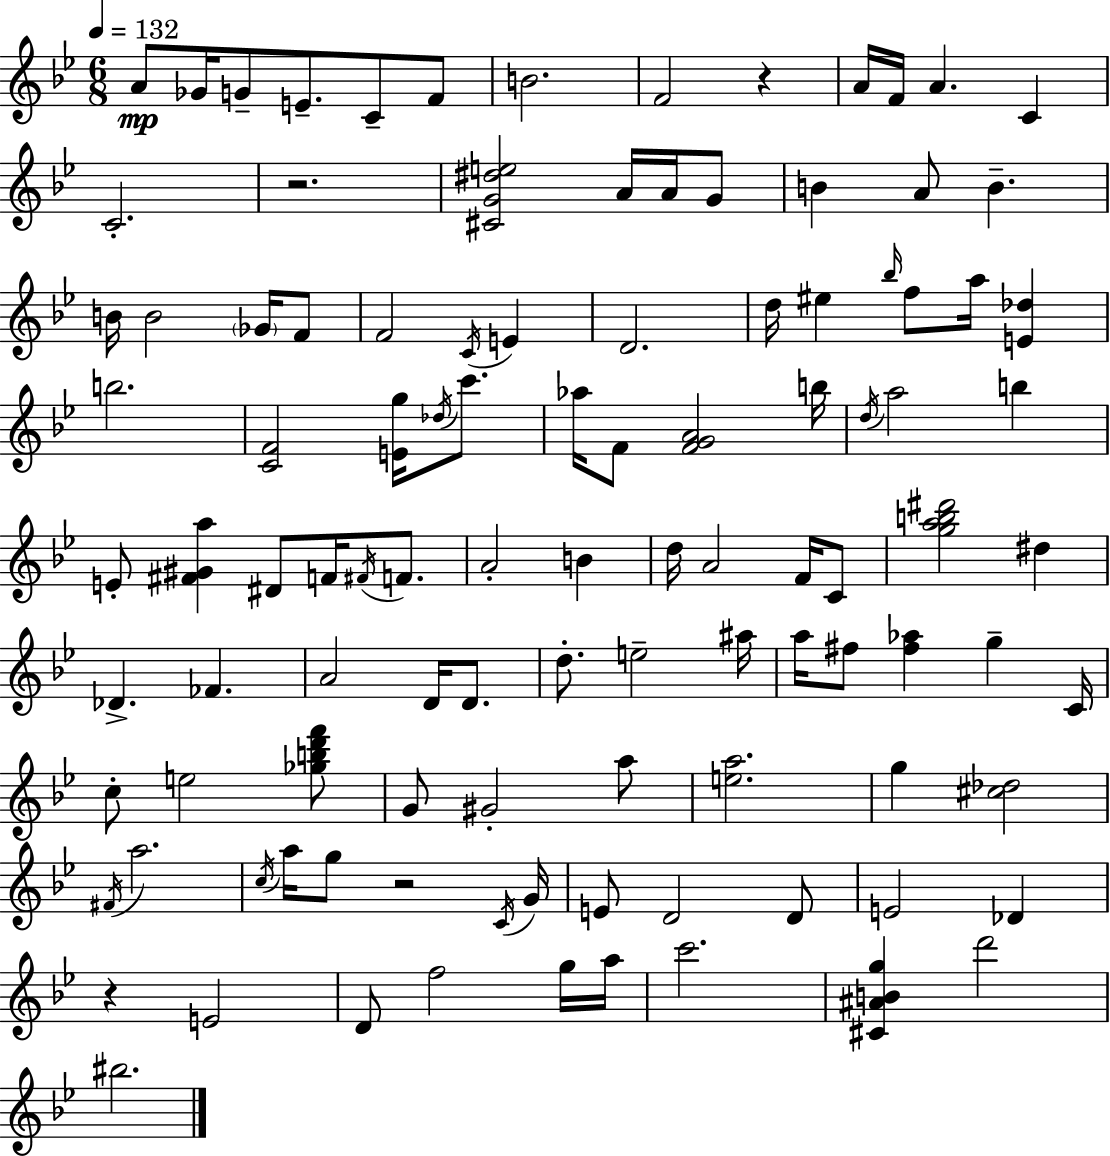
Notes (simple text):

A4/e Gb4/s G4/e E4/e. C4/e F4/e B4/h. F4/h R/q A4/s F4/s A4/q. C4/q C4/h. R/h. [C#4,G4,D#5,E5]/h A4/s A4/s G4/e B4/q A4/e B4/q. B4/s B4/h Gb4/s F4/e F4/h {C4/s} E4/q D4/h. D5/s E#5/q {Bb5/s} F5/e A5/s [E4,Db5]/q B5/h. [C4,F4]/h [E4,G5]/s {Db5/s} C6/e. Ab5/s F4/e [F4,G4,A4]/h B5/s {D5/s} A5/h B5/q E4/e [F#4,G#4,A5]/q D#4/e F4/s {F#4/s} F4/e. A4/h B4/q D5/s A4/h F4/s C4/e [G5,A5,B5,D#6]/h D#5/q Db4/q. Fb4/q. A4/h D4/s D4/e. D5/e. E5/h A#5/s A5/s F#5/e [F#5,Ab5]/q G5/q C4/s C5/e E5/h [Gb5,B5,D6,F6]/e G4/e G#4/h A5/e [E5,A5]/h. G5/q [C#5,Db5]/h {F#4/s} A5/h. {C5/s} A5/s G5/e R/h {C4/s} G4/s E4/e D4/h D4/e E4/h Db4/q R/q E4/h D4/e F5/h G5/s A5/s C6/h. [C#4,A#4,B4,G5]/q D6/h B#5/h.